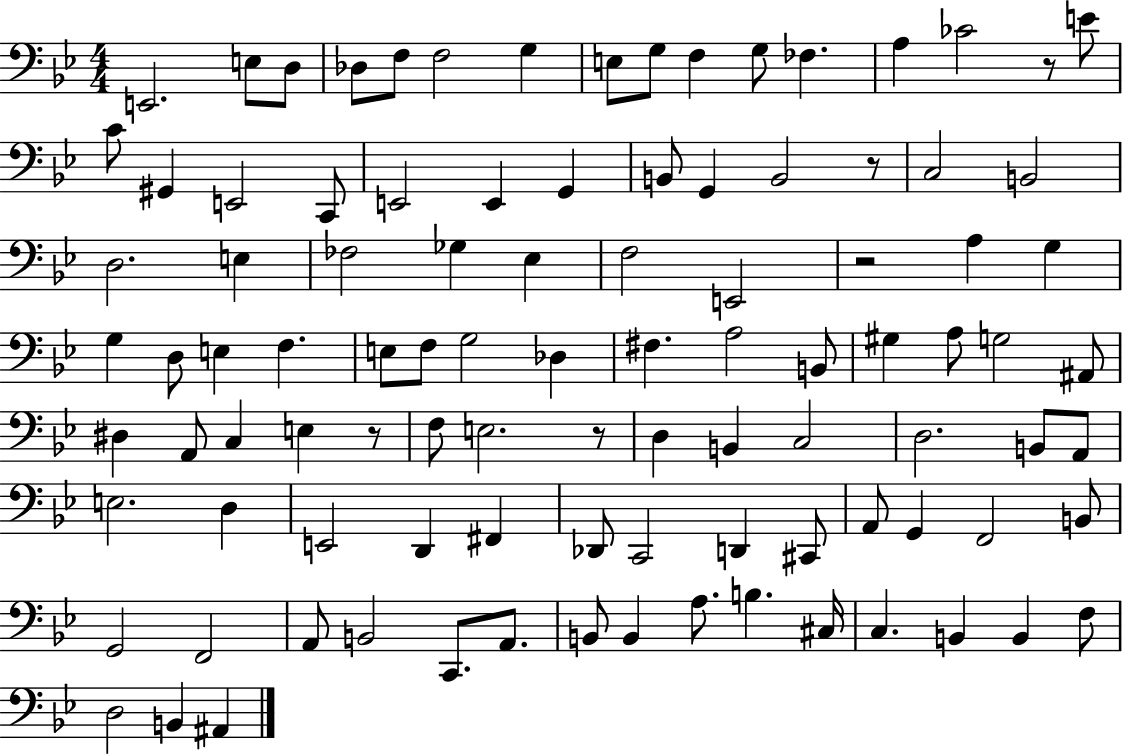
X:1
T:
M:4/4
L:1/8
K:Bb clef=bass
=E,,6 =E, D, | _D, F, F,4 G,2 | =E, G, F,2 G, _F,3 | A,2 _C4 z =E |
C ^G,,2 =E,,4 C,, | =E,,4 =E,,2 G,,2 | =B,, G,,2 =B,,4 z | C,4 =B,,4 |
D,6 =E,2 | _F,4 _G,2 E,2 | F,4 =E,,4 | z4 A,2 G,2 |
G,2 D, =E,2 F,3 | =E, F, G,4 _D,2 | ^F,3 A,4 =B,, | ^G,2 A, =G,4 ^A,, |
^D,2 A,, C,2 =E,2 z | F, =E,6 z | D,2 =B,,2 C,4 | D,6 =B,, A,, |
=E,6 D,2 | =E,,4 D,,2 ^F,,2 | _D,, C,,4 =D,,2 ^C,, | A,, G,,2 F,,4 =B,, |
G,,4 F,,4 | A,, =B,,4 C,,3/2 A,,3/2 | =B,, =B,,2 A,3/2 =B,3 ^C,/2 | C,3 =B,,2 =B,,2 F, |
D,4 =B,,2 ^A,,2 |]